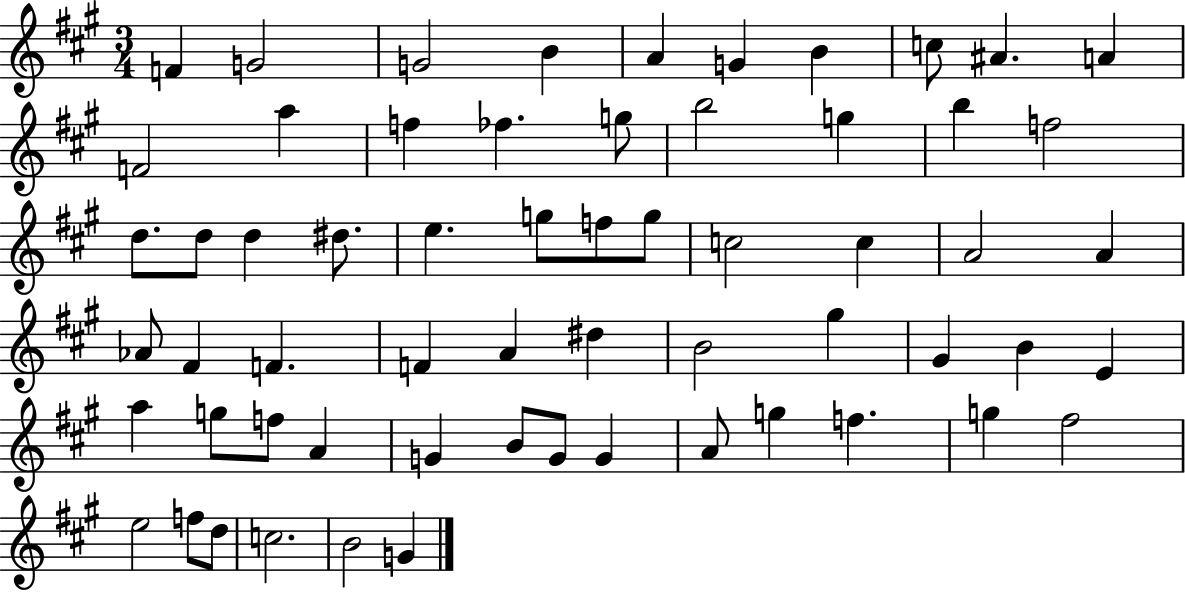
X:1
T:
M:3/4
L:1/8
K:A
=F2 =G4 | =G4 B2 | A2 =G2 B2 | =c ^A3 =A2 |
=F4 a2 | =f2 _f3 =g | b4 =g2 | b2 =f4 |
d3/2 d d2 ^d3/2 | e3 =g =f =g | =c4 =c2 | A4 A2 |
_A F2 =F3 | =F2 A2 ^d2 | B4 g2 | G2 B2 E2 |
a2 =g =f A2 | =G2 B =G =G2 | A =g2 =f3 | =g2 f4 |
e4 =f d | =c6 | B4 =G2 |]